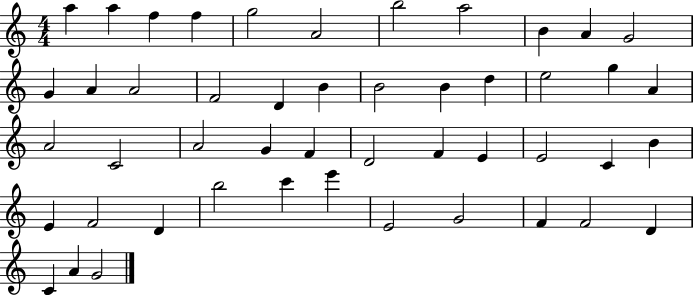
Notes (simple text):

A5/q A5/q F5/q F5/q G5/h A4/h B5/h A5/h B4/q A4/q G4/h G4/q A4/q A4/h F4/h D4/q B4/q B4/h B4/q D5/q E5/h G5/q A4/q A4/h C4/h A4/h G4/q F4/q D4/h F4/q E4/q E4/h C4/q B4/q E4/q F4/h D4/q B5/h C6/q E6/q E4/h G4/h F4/q F4/h D4/q C4/q A4/q G4/h